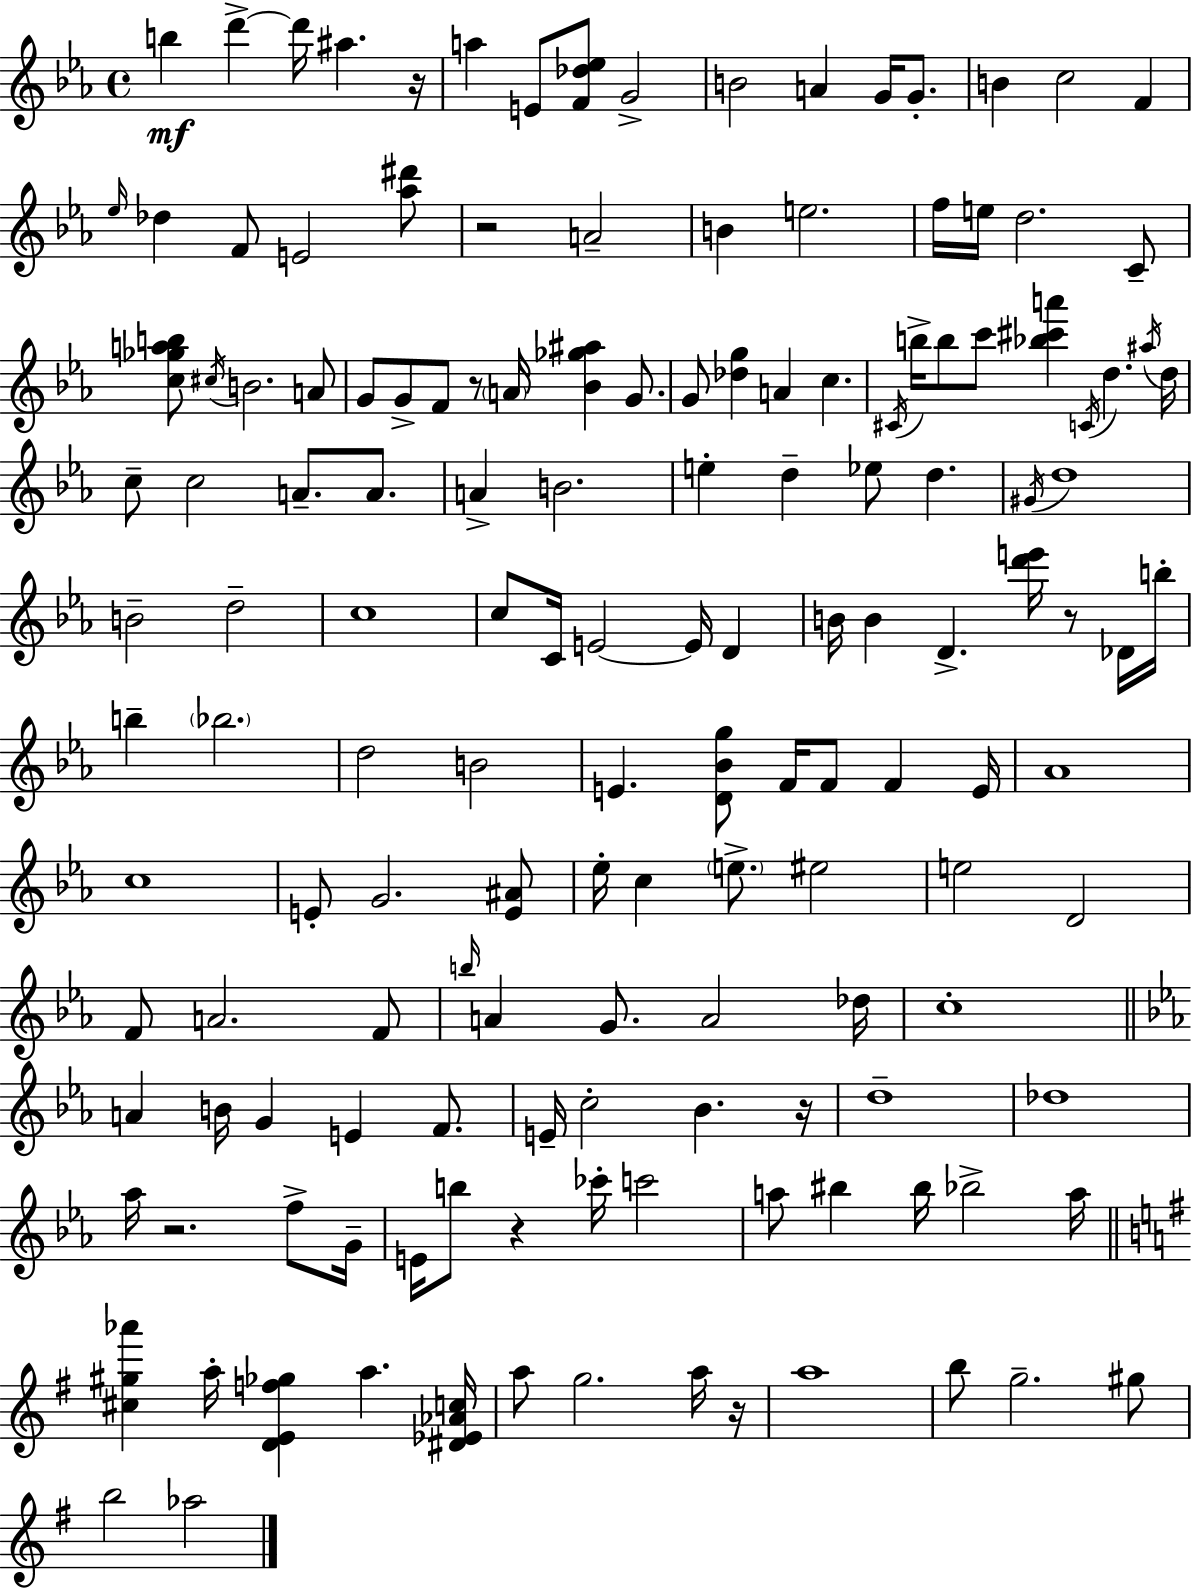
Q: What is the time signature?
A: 4/4